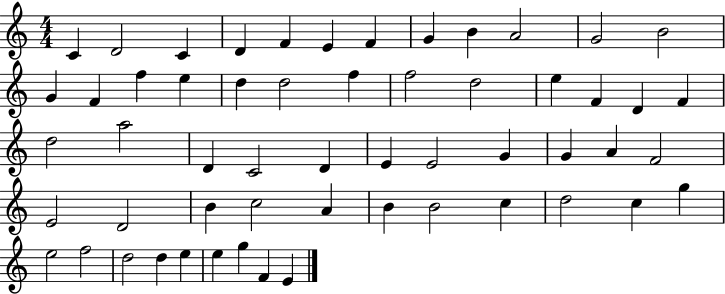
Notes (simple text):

C4/q D4/h C4/q D4/q F4/q E4/q F4/q G4/q B4/q A4/h G4/h B4/h G4/q F4/q F5/q E5/q D5/q D5/h F5/q F5/h D5/h E5/q F4/q D4/q F4/q D5/h A5/h D4/q C4/h D4/q E4/q E4/h G4/q G4/q A4/q F4/h E4/h D4/h B4/q C5/h A4/q B4/q B4/h C5/q D5/h C5/q G5/q E5/h F5/h D5/h D5/q E5/q E5/q G5/q F4/q E4/q